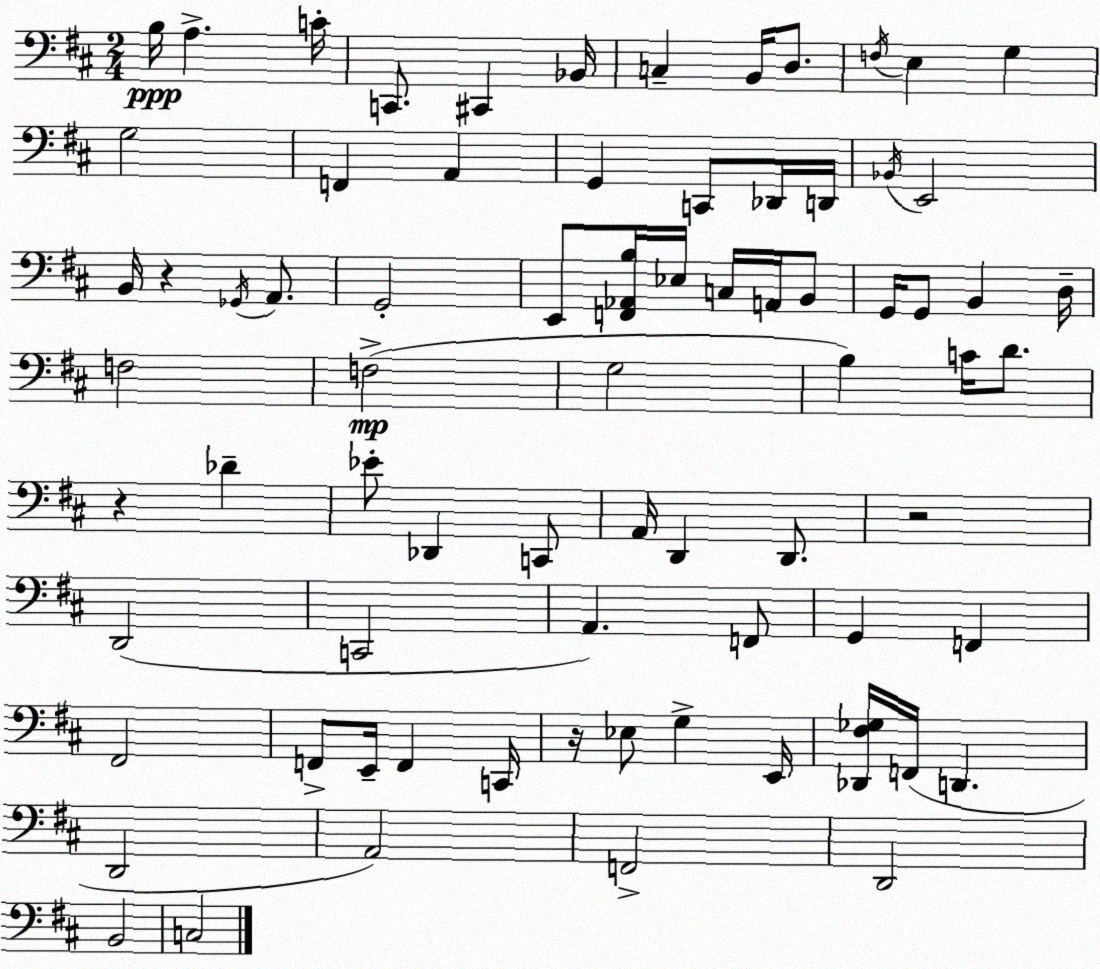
X:1
T:
M:2/4
L:1/8
K:D clef=bass
!ppp!B,/2 !accent!A,3 .=C/2 | =C,,3/2 ^C,,2 _B,,/2 | !tenuto!=C,2 B,,/2 D,3/2 | {/=F,/2} E,2 G,2 |
G,4 | =F,,2 A,,2 | G,,2 =C,, _D,,/2 =D,,/2 | {/_B,,/2} E,,4 |
B,,/2 z2 {/_G,,/2} A,,3/2 | .G,,4 | E,, [=F,,_A,,B,]/2 _E,/2 =C,/2 =A,,/2 B,, | G,,/2 G,, B,,2 !tenuto!D,/2 |
=F,4 | (!mp!!accent!=F,4 | G,4 | B,2) =C/2 D3/2 |
z2 !tenuto!_D2 | ._E _D,,2 =C,, | A,,/2 D,,2 D,,3/2 | z4 |
(D,,4 | =C,,4 | A,,3) =F,, | G,,2 =F,,2 |
F,,4 | !accent!=F,, !tenuto!E,,/2 =F,,2 =C,,/2 | z/2 _E, !accent!G,2 =E,,/2 | [_D,,F,_G,]/2 (=F,,/2 =D,,3 |
D,,4 | A,,4) | !accent!=F,,4 | D,,4 |
B,,4 | =C,4 |]